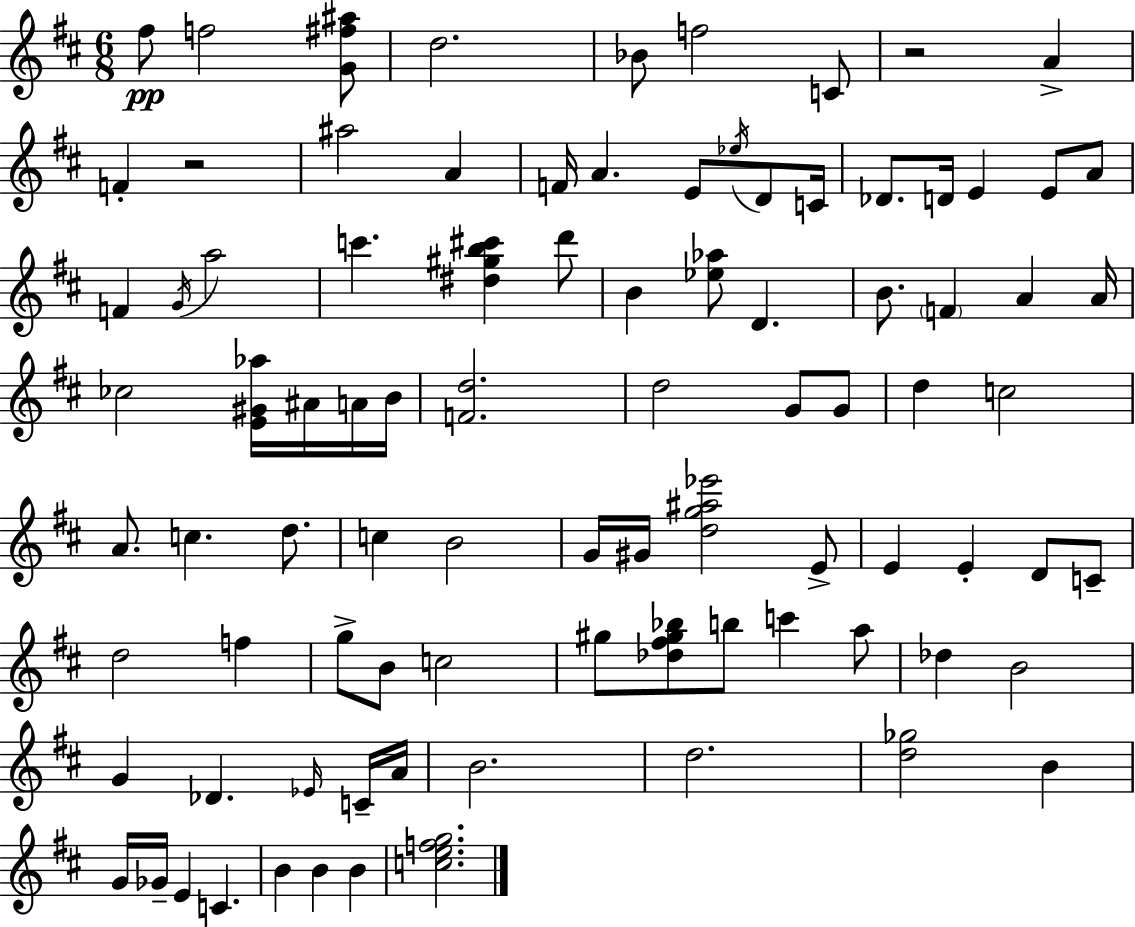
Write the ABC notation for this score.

X:1
T:
M:6/8
L:1/8
K:D
!pp!f =f4 [G^f^a] | d6 | _B =f4 =C | z4 !accent!A2 |
.=F2 z4 | ^a4 =A2 | =F/2 A3 E {/_e/2} D =C/2 | _D3/2 =D/2 E2 E A |
=F2 {/G/2} a4 | =c'3 [^d^gb^c']2 =d' | B2 [_e_a] D3 | B3/2 =F2 A2 A/2 |
_c4 [E^G_a]/2 ^A/2 =A/2 B/2 | [=Fd]6 | d4 G G | d2 =c4 |
A3/2 =c3 d3/2 | =c2 B4 | G/2 ^G/2 [d=g^a_e']4 !accent!=E | E2 .E2 D !tenuto!=C |
d4 =f2 | !accent!g B =c4 | ^g [_df^g_b] =b =c'2 a | _d2 B4 |
G2 _D3 {_E/2} !tenuto!=C/2 A/2 | B6 | d6 | [d_g]4 B2 |
G/2 !tenuto!_G/2 E2 =C3 | B2 B2 B2 | [=ce=fg]6 |]